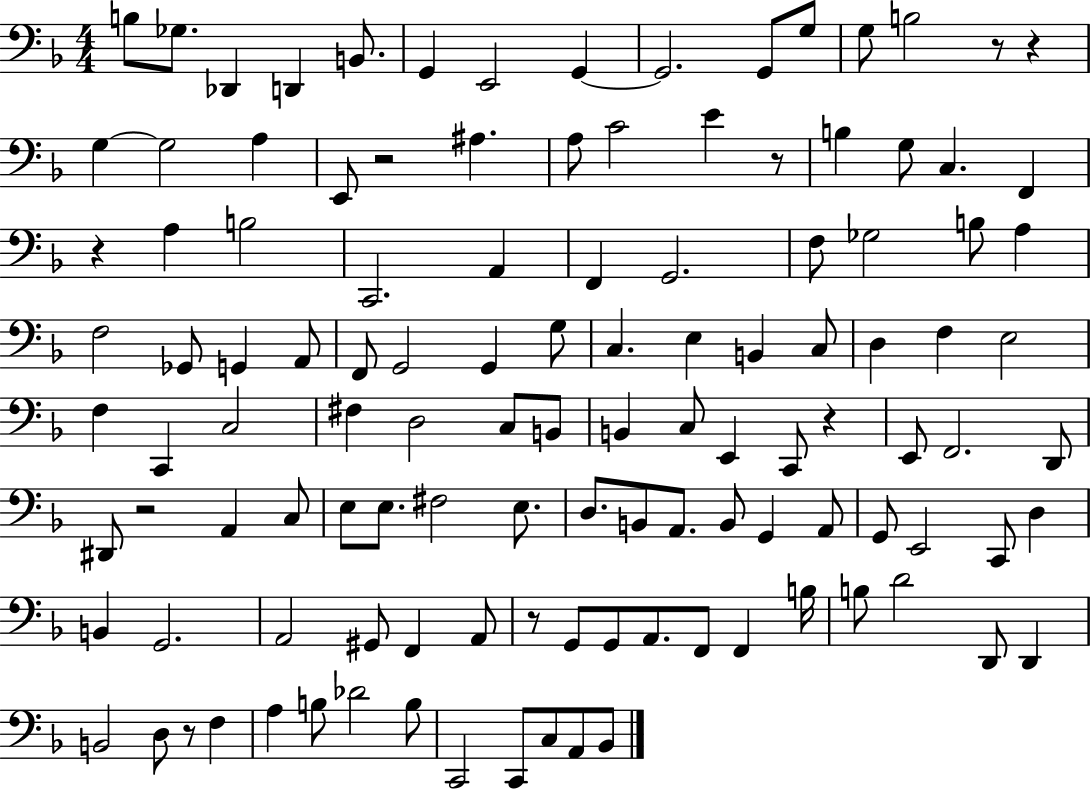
B3/e Gb3/e. Db2/q D2/q B2/e. G2/q E2/h G2/q G2/h. G2/e G3/e G3/e B3/h R/e R/q G3/q G3/h A3/q E2/e R/h A#3/q. A3/e C4/h E4/q R/e B3/q G3/e C3/q. F2/q R/q A3/q B3/h C2/h. A2/q F2/q G2/h. F3/e Gb3/h B3/e A3/q F3/h Gb2/e G2/q A2/e F2/e G2/h G2/q G3/e C3/q. E3/q B2/q C3/e D3/q F3/q E3/h F3/q C2/q C3/h F#3/q D3/h C3/e B2/e B2/q C3/e E2/q C2/e R/q E2/e F2/h. D2/e D#2/e R/h A2/q C3/e E3/e E3/e. F#3/h E3/e. D3/e. B2/e A2/e. B2/e G2/q A2/e G2/e E2/h C2/e D3/q B2/q G2/h. A2/h G#2/e F2/q A2/e R/e G2/e G2/e A2/e. F2/e F2/q B3/s B3/e D4/h D2/e D2/q B2/h D3/e R/e F3/q A3/q B3/e Db4/h B3/e C2/h C2/e C3/e A2/e Bb2/e